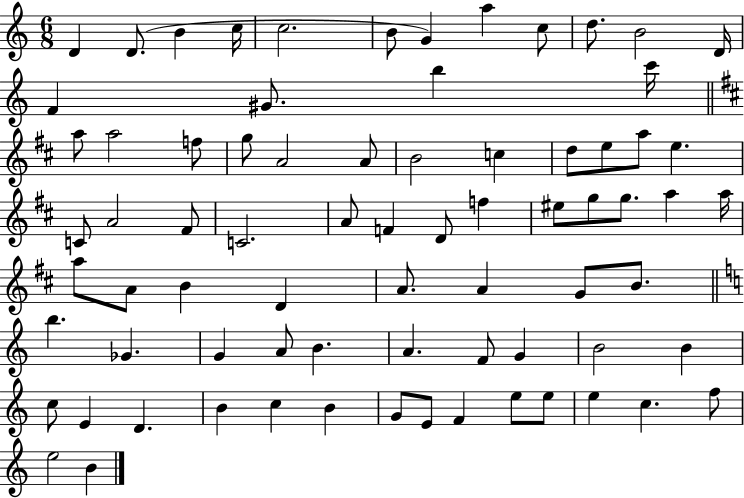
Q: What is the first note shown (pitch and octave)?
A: D4